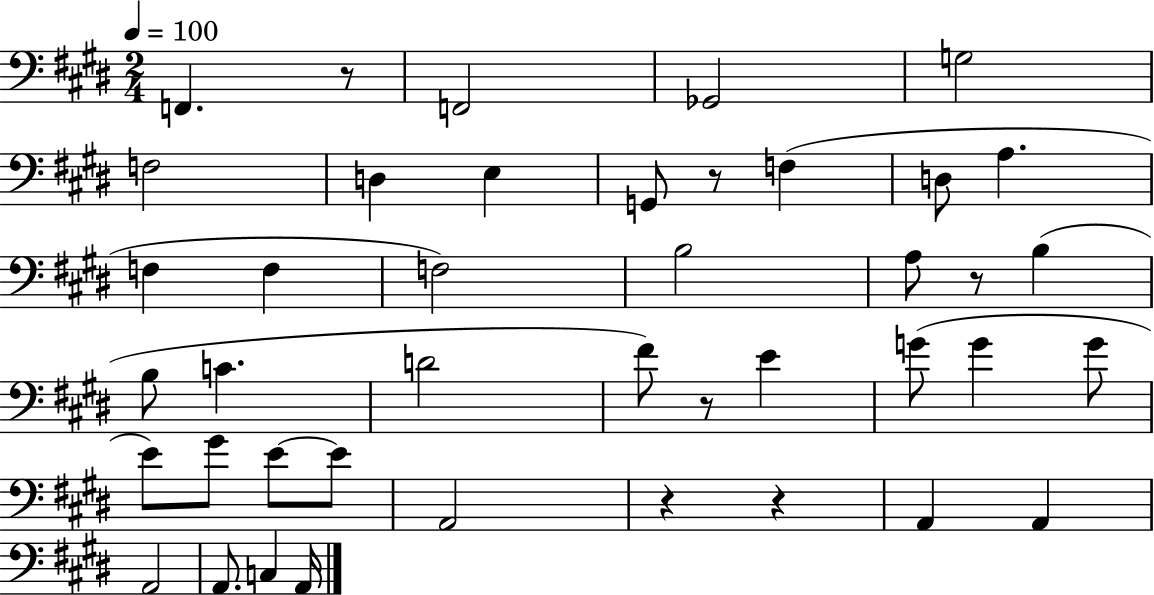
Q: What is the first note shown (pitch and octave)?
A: F2